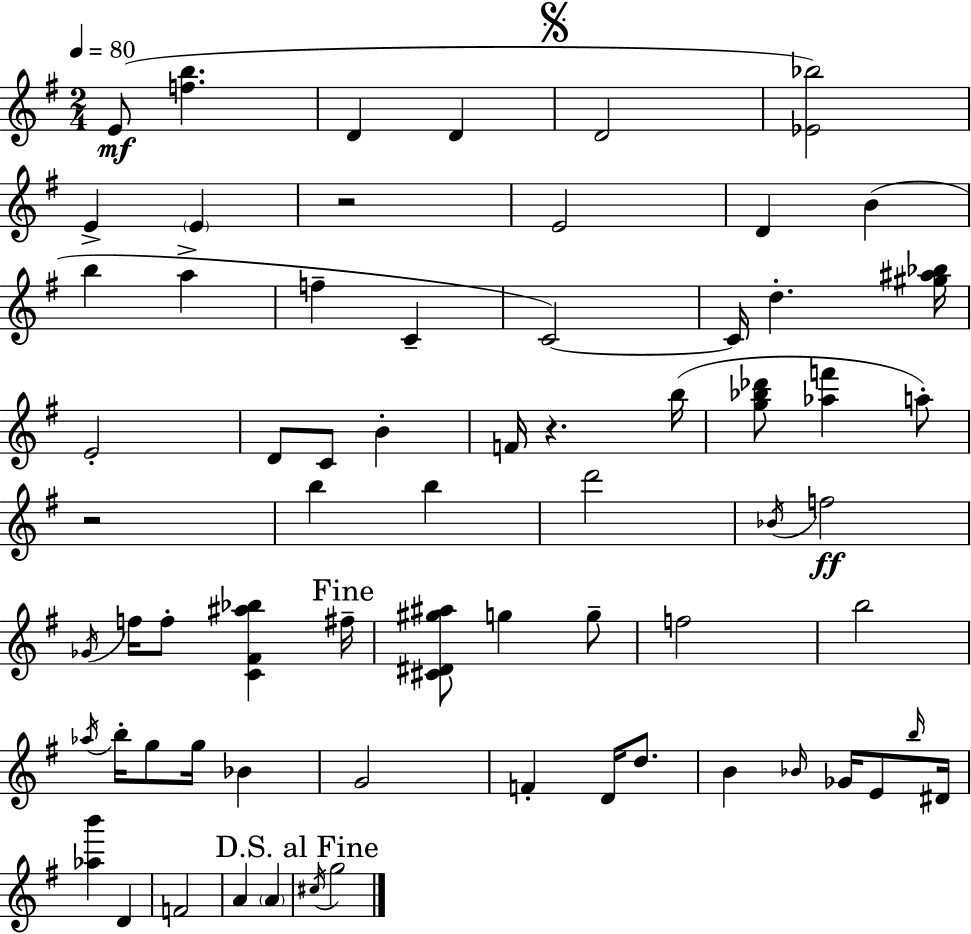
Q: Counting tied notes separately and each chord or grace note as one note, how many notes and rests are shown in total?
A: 68